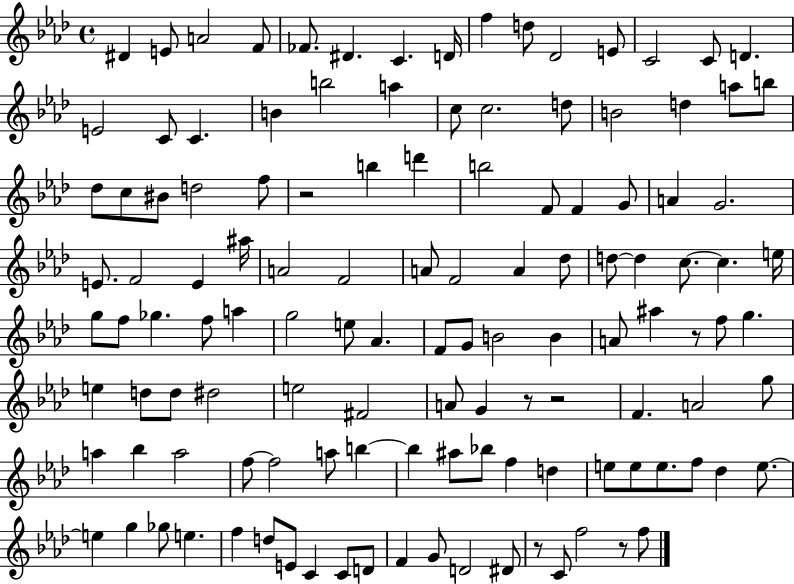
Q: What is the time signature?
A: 4/4